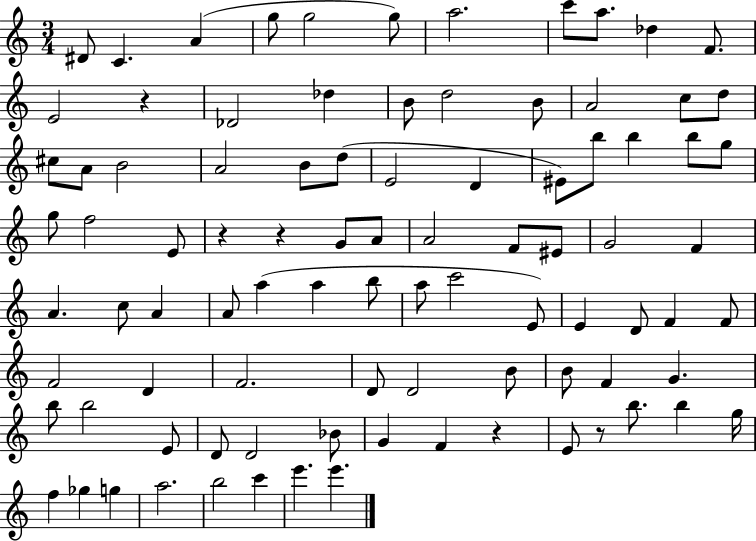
D#4/e C4/q. A4/q G5/e G5/h G5/e A5/h. C6/e A5/e. Db5/q F4/e. E4/h R/q Db4/h Db5/q B4/e D5/h B4/e A4/h C5/e D5/e C#5/e A4/e B4/h A4/h B4/e D5/e E4/h D4/q E#4/e B5/e B5/q B5/e G5/e G5/e F5/h E4/e R/q R/q G4/e A4/e A4/h F4/e E#4/e G4/h F4/q A4/q. C5/e A4/q A4/e A5/q A5/q B5/e A5/e C6/h E4/e E4/q D4/e F4/q F4/e F4/h D4/q F4/h. D4/e D4/h B4/e B4/e F4/q G4/q. B5/e B5/h E4/e D4/e D4/h Bb4/e G4/q F4/q R/q E4/e R/e B5/e. B5/q G5/s F5/q Gb5/q G5/q A5/h. B5/h C6/q E6/q. E6/q.